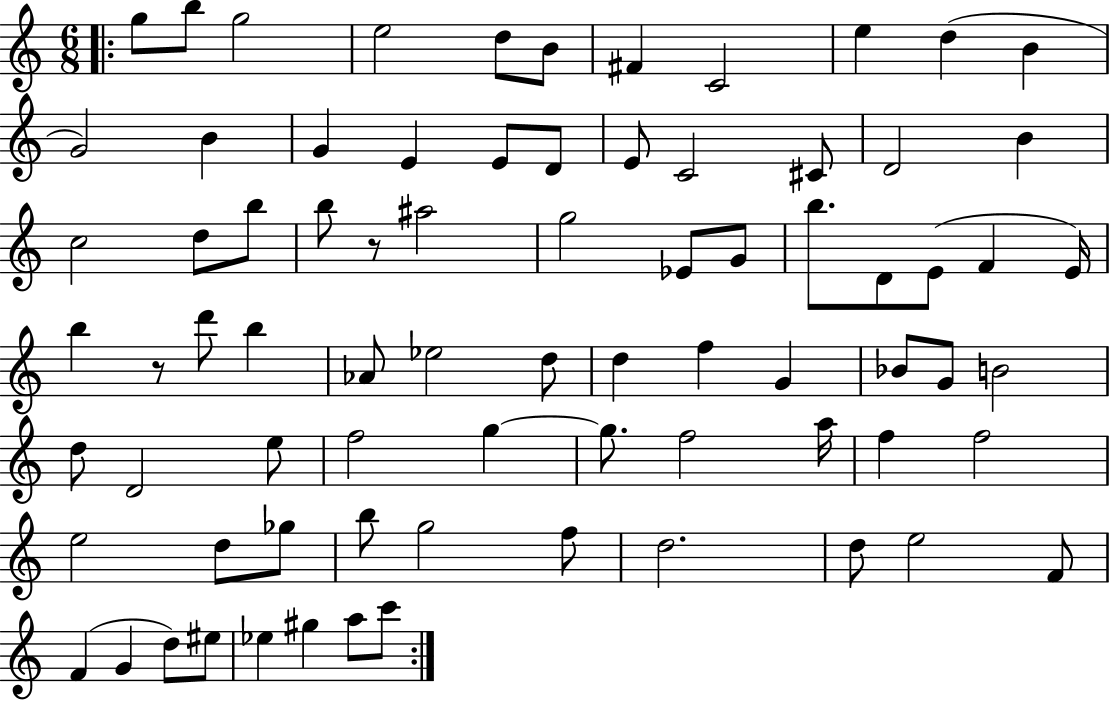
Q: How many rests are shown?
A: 2